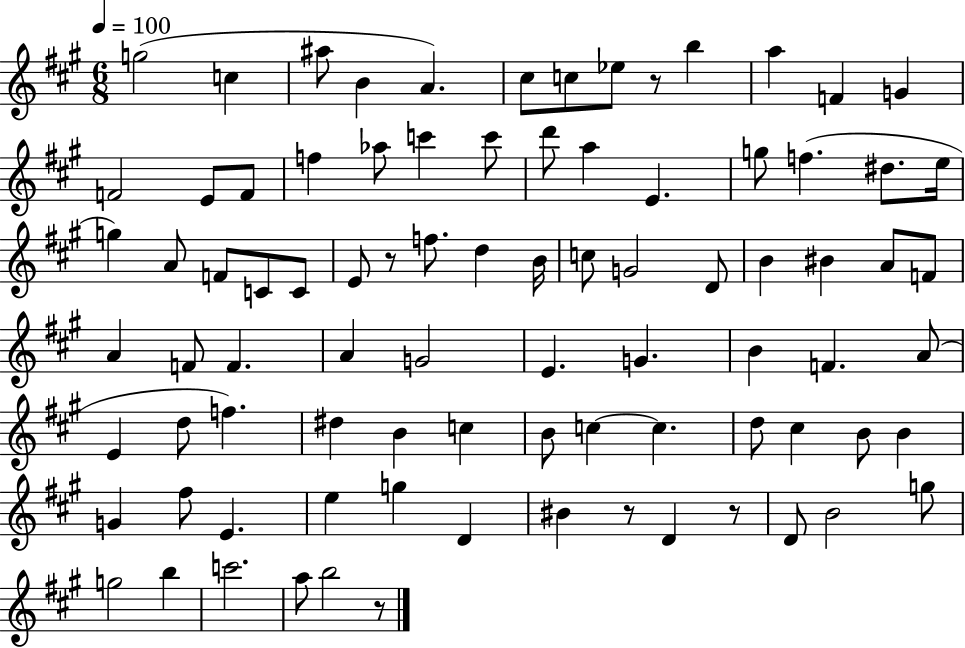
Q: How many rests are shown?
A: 5